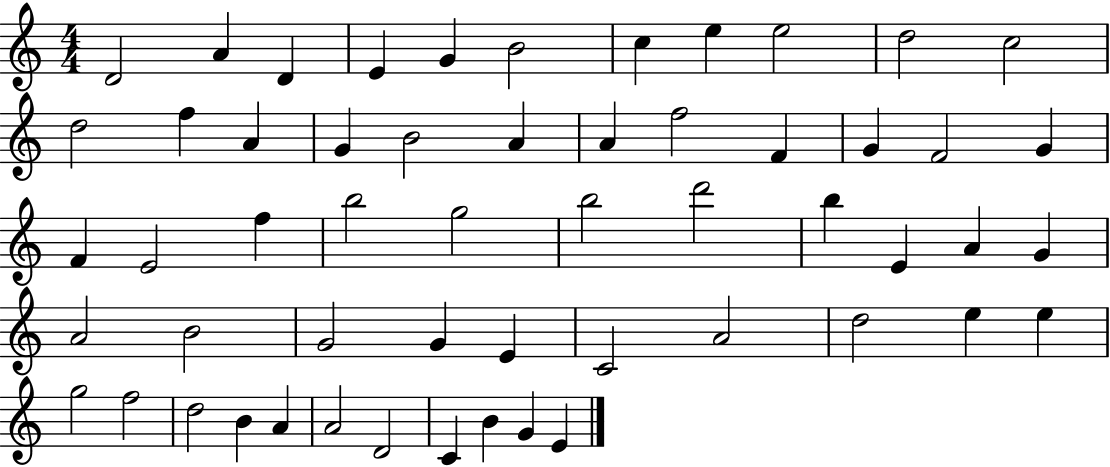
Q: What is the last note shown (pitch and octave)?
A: E4